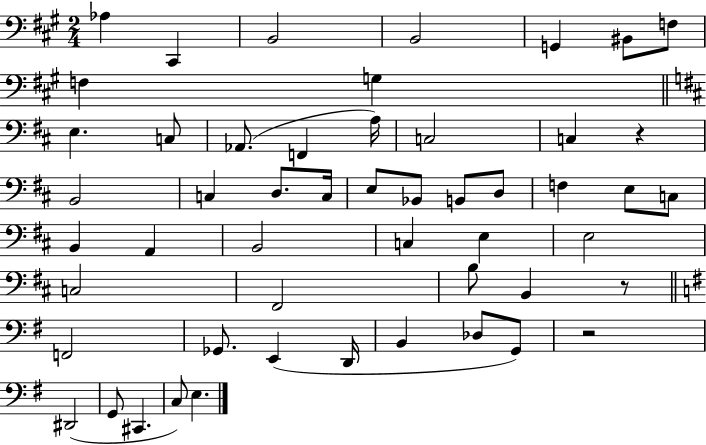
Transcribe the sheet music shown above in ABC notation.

X:1
T:
M:2/4
L:1/8
K:A clef=bass
_A,2 C,,2 | B,,4 | B,,4 | =G,,2 ^B,, =F, |
=F,2 =G,2 ||
K:D clef=bass
E,3 =C, | (_A,,3/2 =F,,2 =A,/2) | =C,4 | =C,2 z2 |
B,,4 | =C,2 D,3/2 =C,/2 | E, _B,, =B,, D, | =F,2 E, =C, |
B,,2 A,,2 | B,,4 | =C,2 E,2 | E,4 |
=C,4 | F,,4 | B, B,,2 z ||
K:Em clef=bass
=F,,4 | _G,,3/2 (E,,2 D,,/2 | B,,2 _D, G,,) | z4 |
(^D,,4 | G,, ^C,,3 | C,) E,3 |]